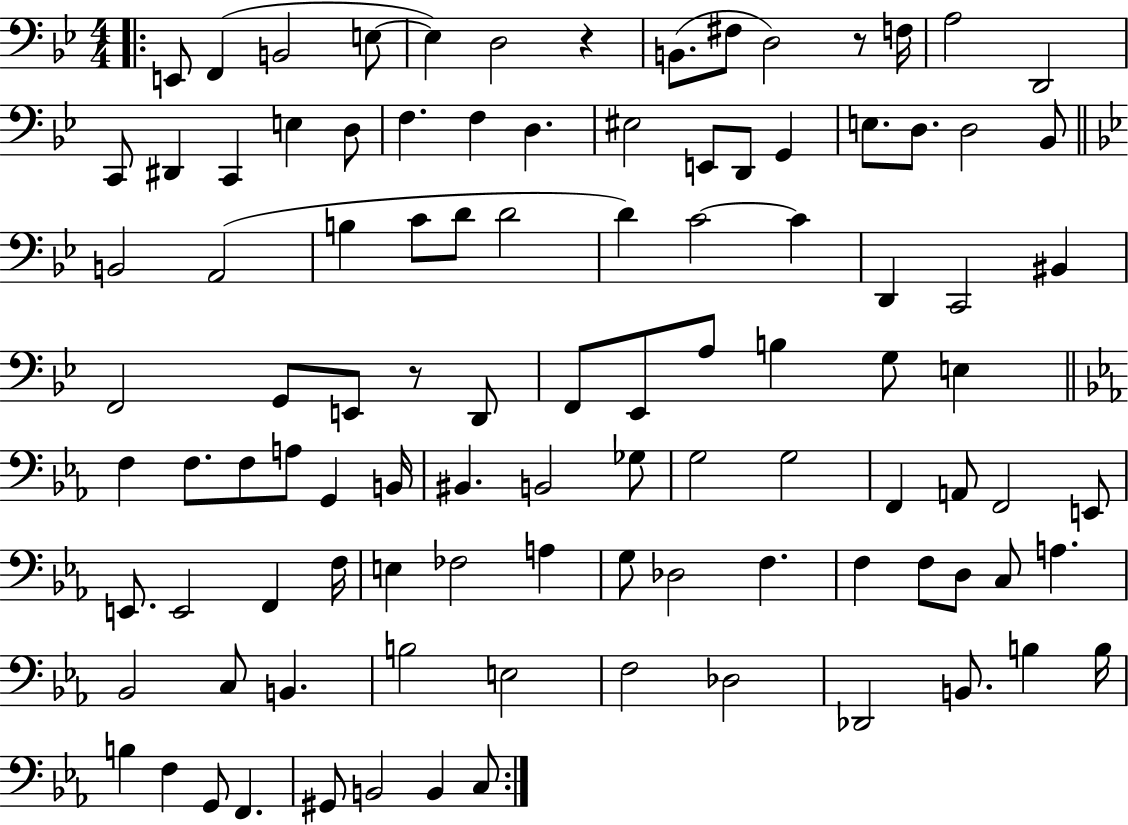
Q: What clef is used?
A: bass